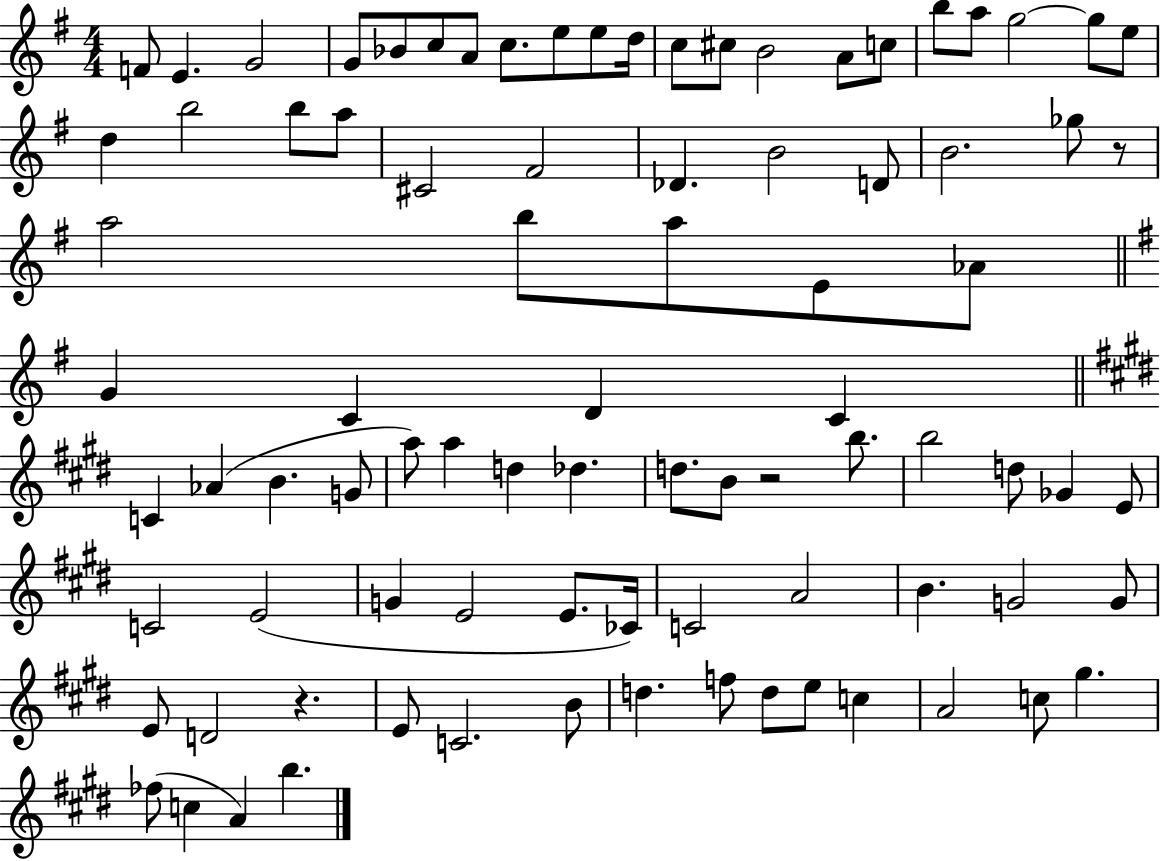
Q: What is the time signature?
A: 4/4